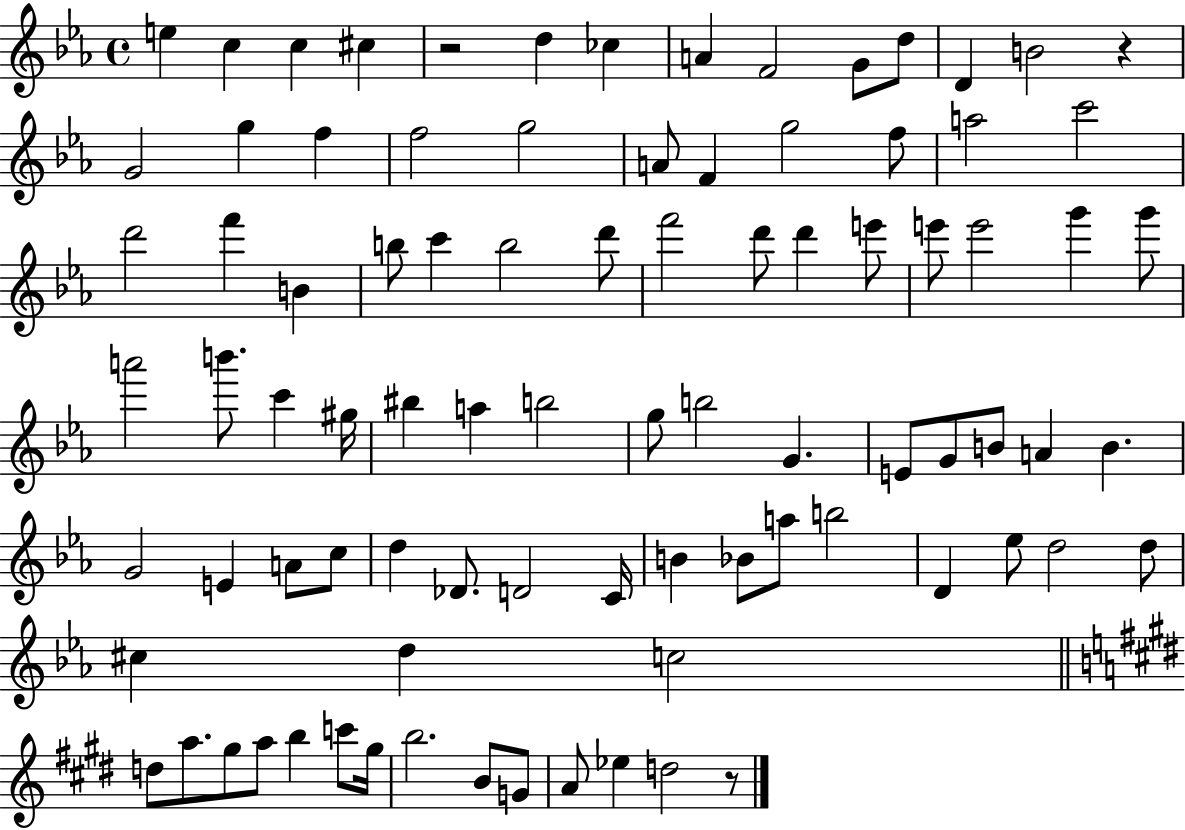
E5/q C5/q C5/q C#5/q R/h D5/q Cb5/q A4/q F4/h G4/e D5/e D4/q B4/h R/q G4/h G5/q F5/q F5/h G5/h A4/e F4/q G5/h F5/e A5/h C6/h D6/h F6/q B4/q B5/e C6/q B5/h D6/e F6/h D6/e D6/q E6/e E6/e E6/h G6/q G6/e A6/h B6/e. C6/q G#5/s B#5/q A5/q B5/h G5/e B5/h G4/q. E4/e G4/e B4/e A4/q B4/q. G4/h E4/q A4/e C5/e D5/q Db4/e. D4/h C4/s B4/q Bb4/e A5/e B5/h D4/q Eb5/e D5/h D5/e C#5/q D5/q C5/h D5/e A5/e. G#5/e A5/e B5/q C6/e G#5/s B5/h. B4/e G4/e A4/e Eb5/q D5/h R/e